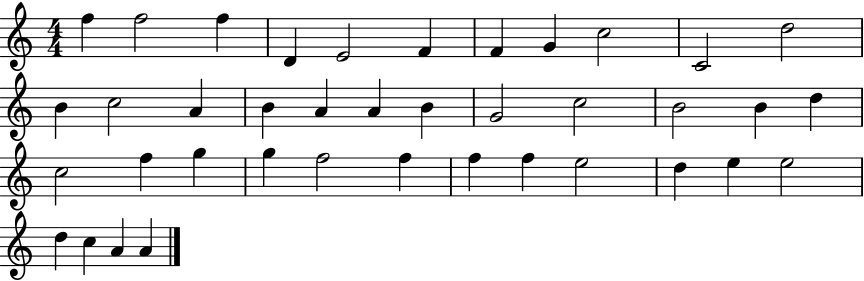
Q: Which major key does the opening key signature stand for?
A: C major